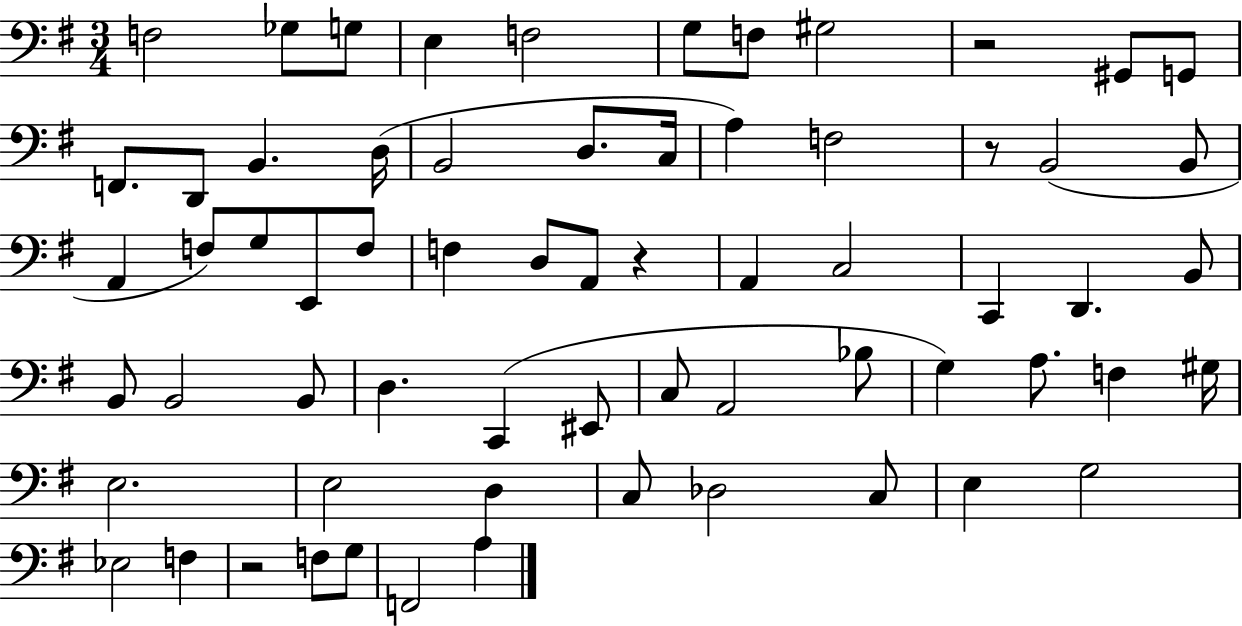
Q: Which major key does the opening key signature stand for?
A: G major